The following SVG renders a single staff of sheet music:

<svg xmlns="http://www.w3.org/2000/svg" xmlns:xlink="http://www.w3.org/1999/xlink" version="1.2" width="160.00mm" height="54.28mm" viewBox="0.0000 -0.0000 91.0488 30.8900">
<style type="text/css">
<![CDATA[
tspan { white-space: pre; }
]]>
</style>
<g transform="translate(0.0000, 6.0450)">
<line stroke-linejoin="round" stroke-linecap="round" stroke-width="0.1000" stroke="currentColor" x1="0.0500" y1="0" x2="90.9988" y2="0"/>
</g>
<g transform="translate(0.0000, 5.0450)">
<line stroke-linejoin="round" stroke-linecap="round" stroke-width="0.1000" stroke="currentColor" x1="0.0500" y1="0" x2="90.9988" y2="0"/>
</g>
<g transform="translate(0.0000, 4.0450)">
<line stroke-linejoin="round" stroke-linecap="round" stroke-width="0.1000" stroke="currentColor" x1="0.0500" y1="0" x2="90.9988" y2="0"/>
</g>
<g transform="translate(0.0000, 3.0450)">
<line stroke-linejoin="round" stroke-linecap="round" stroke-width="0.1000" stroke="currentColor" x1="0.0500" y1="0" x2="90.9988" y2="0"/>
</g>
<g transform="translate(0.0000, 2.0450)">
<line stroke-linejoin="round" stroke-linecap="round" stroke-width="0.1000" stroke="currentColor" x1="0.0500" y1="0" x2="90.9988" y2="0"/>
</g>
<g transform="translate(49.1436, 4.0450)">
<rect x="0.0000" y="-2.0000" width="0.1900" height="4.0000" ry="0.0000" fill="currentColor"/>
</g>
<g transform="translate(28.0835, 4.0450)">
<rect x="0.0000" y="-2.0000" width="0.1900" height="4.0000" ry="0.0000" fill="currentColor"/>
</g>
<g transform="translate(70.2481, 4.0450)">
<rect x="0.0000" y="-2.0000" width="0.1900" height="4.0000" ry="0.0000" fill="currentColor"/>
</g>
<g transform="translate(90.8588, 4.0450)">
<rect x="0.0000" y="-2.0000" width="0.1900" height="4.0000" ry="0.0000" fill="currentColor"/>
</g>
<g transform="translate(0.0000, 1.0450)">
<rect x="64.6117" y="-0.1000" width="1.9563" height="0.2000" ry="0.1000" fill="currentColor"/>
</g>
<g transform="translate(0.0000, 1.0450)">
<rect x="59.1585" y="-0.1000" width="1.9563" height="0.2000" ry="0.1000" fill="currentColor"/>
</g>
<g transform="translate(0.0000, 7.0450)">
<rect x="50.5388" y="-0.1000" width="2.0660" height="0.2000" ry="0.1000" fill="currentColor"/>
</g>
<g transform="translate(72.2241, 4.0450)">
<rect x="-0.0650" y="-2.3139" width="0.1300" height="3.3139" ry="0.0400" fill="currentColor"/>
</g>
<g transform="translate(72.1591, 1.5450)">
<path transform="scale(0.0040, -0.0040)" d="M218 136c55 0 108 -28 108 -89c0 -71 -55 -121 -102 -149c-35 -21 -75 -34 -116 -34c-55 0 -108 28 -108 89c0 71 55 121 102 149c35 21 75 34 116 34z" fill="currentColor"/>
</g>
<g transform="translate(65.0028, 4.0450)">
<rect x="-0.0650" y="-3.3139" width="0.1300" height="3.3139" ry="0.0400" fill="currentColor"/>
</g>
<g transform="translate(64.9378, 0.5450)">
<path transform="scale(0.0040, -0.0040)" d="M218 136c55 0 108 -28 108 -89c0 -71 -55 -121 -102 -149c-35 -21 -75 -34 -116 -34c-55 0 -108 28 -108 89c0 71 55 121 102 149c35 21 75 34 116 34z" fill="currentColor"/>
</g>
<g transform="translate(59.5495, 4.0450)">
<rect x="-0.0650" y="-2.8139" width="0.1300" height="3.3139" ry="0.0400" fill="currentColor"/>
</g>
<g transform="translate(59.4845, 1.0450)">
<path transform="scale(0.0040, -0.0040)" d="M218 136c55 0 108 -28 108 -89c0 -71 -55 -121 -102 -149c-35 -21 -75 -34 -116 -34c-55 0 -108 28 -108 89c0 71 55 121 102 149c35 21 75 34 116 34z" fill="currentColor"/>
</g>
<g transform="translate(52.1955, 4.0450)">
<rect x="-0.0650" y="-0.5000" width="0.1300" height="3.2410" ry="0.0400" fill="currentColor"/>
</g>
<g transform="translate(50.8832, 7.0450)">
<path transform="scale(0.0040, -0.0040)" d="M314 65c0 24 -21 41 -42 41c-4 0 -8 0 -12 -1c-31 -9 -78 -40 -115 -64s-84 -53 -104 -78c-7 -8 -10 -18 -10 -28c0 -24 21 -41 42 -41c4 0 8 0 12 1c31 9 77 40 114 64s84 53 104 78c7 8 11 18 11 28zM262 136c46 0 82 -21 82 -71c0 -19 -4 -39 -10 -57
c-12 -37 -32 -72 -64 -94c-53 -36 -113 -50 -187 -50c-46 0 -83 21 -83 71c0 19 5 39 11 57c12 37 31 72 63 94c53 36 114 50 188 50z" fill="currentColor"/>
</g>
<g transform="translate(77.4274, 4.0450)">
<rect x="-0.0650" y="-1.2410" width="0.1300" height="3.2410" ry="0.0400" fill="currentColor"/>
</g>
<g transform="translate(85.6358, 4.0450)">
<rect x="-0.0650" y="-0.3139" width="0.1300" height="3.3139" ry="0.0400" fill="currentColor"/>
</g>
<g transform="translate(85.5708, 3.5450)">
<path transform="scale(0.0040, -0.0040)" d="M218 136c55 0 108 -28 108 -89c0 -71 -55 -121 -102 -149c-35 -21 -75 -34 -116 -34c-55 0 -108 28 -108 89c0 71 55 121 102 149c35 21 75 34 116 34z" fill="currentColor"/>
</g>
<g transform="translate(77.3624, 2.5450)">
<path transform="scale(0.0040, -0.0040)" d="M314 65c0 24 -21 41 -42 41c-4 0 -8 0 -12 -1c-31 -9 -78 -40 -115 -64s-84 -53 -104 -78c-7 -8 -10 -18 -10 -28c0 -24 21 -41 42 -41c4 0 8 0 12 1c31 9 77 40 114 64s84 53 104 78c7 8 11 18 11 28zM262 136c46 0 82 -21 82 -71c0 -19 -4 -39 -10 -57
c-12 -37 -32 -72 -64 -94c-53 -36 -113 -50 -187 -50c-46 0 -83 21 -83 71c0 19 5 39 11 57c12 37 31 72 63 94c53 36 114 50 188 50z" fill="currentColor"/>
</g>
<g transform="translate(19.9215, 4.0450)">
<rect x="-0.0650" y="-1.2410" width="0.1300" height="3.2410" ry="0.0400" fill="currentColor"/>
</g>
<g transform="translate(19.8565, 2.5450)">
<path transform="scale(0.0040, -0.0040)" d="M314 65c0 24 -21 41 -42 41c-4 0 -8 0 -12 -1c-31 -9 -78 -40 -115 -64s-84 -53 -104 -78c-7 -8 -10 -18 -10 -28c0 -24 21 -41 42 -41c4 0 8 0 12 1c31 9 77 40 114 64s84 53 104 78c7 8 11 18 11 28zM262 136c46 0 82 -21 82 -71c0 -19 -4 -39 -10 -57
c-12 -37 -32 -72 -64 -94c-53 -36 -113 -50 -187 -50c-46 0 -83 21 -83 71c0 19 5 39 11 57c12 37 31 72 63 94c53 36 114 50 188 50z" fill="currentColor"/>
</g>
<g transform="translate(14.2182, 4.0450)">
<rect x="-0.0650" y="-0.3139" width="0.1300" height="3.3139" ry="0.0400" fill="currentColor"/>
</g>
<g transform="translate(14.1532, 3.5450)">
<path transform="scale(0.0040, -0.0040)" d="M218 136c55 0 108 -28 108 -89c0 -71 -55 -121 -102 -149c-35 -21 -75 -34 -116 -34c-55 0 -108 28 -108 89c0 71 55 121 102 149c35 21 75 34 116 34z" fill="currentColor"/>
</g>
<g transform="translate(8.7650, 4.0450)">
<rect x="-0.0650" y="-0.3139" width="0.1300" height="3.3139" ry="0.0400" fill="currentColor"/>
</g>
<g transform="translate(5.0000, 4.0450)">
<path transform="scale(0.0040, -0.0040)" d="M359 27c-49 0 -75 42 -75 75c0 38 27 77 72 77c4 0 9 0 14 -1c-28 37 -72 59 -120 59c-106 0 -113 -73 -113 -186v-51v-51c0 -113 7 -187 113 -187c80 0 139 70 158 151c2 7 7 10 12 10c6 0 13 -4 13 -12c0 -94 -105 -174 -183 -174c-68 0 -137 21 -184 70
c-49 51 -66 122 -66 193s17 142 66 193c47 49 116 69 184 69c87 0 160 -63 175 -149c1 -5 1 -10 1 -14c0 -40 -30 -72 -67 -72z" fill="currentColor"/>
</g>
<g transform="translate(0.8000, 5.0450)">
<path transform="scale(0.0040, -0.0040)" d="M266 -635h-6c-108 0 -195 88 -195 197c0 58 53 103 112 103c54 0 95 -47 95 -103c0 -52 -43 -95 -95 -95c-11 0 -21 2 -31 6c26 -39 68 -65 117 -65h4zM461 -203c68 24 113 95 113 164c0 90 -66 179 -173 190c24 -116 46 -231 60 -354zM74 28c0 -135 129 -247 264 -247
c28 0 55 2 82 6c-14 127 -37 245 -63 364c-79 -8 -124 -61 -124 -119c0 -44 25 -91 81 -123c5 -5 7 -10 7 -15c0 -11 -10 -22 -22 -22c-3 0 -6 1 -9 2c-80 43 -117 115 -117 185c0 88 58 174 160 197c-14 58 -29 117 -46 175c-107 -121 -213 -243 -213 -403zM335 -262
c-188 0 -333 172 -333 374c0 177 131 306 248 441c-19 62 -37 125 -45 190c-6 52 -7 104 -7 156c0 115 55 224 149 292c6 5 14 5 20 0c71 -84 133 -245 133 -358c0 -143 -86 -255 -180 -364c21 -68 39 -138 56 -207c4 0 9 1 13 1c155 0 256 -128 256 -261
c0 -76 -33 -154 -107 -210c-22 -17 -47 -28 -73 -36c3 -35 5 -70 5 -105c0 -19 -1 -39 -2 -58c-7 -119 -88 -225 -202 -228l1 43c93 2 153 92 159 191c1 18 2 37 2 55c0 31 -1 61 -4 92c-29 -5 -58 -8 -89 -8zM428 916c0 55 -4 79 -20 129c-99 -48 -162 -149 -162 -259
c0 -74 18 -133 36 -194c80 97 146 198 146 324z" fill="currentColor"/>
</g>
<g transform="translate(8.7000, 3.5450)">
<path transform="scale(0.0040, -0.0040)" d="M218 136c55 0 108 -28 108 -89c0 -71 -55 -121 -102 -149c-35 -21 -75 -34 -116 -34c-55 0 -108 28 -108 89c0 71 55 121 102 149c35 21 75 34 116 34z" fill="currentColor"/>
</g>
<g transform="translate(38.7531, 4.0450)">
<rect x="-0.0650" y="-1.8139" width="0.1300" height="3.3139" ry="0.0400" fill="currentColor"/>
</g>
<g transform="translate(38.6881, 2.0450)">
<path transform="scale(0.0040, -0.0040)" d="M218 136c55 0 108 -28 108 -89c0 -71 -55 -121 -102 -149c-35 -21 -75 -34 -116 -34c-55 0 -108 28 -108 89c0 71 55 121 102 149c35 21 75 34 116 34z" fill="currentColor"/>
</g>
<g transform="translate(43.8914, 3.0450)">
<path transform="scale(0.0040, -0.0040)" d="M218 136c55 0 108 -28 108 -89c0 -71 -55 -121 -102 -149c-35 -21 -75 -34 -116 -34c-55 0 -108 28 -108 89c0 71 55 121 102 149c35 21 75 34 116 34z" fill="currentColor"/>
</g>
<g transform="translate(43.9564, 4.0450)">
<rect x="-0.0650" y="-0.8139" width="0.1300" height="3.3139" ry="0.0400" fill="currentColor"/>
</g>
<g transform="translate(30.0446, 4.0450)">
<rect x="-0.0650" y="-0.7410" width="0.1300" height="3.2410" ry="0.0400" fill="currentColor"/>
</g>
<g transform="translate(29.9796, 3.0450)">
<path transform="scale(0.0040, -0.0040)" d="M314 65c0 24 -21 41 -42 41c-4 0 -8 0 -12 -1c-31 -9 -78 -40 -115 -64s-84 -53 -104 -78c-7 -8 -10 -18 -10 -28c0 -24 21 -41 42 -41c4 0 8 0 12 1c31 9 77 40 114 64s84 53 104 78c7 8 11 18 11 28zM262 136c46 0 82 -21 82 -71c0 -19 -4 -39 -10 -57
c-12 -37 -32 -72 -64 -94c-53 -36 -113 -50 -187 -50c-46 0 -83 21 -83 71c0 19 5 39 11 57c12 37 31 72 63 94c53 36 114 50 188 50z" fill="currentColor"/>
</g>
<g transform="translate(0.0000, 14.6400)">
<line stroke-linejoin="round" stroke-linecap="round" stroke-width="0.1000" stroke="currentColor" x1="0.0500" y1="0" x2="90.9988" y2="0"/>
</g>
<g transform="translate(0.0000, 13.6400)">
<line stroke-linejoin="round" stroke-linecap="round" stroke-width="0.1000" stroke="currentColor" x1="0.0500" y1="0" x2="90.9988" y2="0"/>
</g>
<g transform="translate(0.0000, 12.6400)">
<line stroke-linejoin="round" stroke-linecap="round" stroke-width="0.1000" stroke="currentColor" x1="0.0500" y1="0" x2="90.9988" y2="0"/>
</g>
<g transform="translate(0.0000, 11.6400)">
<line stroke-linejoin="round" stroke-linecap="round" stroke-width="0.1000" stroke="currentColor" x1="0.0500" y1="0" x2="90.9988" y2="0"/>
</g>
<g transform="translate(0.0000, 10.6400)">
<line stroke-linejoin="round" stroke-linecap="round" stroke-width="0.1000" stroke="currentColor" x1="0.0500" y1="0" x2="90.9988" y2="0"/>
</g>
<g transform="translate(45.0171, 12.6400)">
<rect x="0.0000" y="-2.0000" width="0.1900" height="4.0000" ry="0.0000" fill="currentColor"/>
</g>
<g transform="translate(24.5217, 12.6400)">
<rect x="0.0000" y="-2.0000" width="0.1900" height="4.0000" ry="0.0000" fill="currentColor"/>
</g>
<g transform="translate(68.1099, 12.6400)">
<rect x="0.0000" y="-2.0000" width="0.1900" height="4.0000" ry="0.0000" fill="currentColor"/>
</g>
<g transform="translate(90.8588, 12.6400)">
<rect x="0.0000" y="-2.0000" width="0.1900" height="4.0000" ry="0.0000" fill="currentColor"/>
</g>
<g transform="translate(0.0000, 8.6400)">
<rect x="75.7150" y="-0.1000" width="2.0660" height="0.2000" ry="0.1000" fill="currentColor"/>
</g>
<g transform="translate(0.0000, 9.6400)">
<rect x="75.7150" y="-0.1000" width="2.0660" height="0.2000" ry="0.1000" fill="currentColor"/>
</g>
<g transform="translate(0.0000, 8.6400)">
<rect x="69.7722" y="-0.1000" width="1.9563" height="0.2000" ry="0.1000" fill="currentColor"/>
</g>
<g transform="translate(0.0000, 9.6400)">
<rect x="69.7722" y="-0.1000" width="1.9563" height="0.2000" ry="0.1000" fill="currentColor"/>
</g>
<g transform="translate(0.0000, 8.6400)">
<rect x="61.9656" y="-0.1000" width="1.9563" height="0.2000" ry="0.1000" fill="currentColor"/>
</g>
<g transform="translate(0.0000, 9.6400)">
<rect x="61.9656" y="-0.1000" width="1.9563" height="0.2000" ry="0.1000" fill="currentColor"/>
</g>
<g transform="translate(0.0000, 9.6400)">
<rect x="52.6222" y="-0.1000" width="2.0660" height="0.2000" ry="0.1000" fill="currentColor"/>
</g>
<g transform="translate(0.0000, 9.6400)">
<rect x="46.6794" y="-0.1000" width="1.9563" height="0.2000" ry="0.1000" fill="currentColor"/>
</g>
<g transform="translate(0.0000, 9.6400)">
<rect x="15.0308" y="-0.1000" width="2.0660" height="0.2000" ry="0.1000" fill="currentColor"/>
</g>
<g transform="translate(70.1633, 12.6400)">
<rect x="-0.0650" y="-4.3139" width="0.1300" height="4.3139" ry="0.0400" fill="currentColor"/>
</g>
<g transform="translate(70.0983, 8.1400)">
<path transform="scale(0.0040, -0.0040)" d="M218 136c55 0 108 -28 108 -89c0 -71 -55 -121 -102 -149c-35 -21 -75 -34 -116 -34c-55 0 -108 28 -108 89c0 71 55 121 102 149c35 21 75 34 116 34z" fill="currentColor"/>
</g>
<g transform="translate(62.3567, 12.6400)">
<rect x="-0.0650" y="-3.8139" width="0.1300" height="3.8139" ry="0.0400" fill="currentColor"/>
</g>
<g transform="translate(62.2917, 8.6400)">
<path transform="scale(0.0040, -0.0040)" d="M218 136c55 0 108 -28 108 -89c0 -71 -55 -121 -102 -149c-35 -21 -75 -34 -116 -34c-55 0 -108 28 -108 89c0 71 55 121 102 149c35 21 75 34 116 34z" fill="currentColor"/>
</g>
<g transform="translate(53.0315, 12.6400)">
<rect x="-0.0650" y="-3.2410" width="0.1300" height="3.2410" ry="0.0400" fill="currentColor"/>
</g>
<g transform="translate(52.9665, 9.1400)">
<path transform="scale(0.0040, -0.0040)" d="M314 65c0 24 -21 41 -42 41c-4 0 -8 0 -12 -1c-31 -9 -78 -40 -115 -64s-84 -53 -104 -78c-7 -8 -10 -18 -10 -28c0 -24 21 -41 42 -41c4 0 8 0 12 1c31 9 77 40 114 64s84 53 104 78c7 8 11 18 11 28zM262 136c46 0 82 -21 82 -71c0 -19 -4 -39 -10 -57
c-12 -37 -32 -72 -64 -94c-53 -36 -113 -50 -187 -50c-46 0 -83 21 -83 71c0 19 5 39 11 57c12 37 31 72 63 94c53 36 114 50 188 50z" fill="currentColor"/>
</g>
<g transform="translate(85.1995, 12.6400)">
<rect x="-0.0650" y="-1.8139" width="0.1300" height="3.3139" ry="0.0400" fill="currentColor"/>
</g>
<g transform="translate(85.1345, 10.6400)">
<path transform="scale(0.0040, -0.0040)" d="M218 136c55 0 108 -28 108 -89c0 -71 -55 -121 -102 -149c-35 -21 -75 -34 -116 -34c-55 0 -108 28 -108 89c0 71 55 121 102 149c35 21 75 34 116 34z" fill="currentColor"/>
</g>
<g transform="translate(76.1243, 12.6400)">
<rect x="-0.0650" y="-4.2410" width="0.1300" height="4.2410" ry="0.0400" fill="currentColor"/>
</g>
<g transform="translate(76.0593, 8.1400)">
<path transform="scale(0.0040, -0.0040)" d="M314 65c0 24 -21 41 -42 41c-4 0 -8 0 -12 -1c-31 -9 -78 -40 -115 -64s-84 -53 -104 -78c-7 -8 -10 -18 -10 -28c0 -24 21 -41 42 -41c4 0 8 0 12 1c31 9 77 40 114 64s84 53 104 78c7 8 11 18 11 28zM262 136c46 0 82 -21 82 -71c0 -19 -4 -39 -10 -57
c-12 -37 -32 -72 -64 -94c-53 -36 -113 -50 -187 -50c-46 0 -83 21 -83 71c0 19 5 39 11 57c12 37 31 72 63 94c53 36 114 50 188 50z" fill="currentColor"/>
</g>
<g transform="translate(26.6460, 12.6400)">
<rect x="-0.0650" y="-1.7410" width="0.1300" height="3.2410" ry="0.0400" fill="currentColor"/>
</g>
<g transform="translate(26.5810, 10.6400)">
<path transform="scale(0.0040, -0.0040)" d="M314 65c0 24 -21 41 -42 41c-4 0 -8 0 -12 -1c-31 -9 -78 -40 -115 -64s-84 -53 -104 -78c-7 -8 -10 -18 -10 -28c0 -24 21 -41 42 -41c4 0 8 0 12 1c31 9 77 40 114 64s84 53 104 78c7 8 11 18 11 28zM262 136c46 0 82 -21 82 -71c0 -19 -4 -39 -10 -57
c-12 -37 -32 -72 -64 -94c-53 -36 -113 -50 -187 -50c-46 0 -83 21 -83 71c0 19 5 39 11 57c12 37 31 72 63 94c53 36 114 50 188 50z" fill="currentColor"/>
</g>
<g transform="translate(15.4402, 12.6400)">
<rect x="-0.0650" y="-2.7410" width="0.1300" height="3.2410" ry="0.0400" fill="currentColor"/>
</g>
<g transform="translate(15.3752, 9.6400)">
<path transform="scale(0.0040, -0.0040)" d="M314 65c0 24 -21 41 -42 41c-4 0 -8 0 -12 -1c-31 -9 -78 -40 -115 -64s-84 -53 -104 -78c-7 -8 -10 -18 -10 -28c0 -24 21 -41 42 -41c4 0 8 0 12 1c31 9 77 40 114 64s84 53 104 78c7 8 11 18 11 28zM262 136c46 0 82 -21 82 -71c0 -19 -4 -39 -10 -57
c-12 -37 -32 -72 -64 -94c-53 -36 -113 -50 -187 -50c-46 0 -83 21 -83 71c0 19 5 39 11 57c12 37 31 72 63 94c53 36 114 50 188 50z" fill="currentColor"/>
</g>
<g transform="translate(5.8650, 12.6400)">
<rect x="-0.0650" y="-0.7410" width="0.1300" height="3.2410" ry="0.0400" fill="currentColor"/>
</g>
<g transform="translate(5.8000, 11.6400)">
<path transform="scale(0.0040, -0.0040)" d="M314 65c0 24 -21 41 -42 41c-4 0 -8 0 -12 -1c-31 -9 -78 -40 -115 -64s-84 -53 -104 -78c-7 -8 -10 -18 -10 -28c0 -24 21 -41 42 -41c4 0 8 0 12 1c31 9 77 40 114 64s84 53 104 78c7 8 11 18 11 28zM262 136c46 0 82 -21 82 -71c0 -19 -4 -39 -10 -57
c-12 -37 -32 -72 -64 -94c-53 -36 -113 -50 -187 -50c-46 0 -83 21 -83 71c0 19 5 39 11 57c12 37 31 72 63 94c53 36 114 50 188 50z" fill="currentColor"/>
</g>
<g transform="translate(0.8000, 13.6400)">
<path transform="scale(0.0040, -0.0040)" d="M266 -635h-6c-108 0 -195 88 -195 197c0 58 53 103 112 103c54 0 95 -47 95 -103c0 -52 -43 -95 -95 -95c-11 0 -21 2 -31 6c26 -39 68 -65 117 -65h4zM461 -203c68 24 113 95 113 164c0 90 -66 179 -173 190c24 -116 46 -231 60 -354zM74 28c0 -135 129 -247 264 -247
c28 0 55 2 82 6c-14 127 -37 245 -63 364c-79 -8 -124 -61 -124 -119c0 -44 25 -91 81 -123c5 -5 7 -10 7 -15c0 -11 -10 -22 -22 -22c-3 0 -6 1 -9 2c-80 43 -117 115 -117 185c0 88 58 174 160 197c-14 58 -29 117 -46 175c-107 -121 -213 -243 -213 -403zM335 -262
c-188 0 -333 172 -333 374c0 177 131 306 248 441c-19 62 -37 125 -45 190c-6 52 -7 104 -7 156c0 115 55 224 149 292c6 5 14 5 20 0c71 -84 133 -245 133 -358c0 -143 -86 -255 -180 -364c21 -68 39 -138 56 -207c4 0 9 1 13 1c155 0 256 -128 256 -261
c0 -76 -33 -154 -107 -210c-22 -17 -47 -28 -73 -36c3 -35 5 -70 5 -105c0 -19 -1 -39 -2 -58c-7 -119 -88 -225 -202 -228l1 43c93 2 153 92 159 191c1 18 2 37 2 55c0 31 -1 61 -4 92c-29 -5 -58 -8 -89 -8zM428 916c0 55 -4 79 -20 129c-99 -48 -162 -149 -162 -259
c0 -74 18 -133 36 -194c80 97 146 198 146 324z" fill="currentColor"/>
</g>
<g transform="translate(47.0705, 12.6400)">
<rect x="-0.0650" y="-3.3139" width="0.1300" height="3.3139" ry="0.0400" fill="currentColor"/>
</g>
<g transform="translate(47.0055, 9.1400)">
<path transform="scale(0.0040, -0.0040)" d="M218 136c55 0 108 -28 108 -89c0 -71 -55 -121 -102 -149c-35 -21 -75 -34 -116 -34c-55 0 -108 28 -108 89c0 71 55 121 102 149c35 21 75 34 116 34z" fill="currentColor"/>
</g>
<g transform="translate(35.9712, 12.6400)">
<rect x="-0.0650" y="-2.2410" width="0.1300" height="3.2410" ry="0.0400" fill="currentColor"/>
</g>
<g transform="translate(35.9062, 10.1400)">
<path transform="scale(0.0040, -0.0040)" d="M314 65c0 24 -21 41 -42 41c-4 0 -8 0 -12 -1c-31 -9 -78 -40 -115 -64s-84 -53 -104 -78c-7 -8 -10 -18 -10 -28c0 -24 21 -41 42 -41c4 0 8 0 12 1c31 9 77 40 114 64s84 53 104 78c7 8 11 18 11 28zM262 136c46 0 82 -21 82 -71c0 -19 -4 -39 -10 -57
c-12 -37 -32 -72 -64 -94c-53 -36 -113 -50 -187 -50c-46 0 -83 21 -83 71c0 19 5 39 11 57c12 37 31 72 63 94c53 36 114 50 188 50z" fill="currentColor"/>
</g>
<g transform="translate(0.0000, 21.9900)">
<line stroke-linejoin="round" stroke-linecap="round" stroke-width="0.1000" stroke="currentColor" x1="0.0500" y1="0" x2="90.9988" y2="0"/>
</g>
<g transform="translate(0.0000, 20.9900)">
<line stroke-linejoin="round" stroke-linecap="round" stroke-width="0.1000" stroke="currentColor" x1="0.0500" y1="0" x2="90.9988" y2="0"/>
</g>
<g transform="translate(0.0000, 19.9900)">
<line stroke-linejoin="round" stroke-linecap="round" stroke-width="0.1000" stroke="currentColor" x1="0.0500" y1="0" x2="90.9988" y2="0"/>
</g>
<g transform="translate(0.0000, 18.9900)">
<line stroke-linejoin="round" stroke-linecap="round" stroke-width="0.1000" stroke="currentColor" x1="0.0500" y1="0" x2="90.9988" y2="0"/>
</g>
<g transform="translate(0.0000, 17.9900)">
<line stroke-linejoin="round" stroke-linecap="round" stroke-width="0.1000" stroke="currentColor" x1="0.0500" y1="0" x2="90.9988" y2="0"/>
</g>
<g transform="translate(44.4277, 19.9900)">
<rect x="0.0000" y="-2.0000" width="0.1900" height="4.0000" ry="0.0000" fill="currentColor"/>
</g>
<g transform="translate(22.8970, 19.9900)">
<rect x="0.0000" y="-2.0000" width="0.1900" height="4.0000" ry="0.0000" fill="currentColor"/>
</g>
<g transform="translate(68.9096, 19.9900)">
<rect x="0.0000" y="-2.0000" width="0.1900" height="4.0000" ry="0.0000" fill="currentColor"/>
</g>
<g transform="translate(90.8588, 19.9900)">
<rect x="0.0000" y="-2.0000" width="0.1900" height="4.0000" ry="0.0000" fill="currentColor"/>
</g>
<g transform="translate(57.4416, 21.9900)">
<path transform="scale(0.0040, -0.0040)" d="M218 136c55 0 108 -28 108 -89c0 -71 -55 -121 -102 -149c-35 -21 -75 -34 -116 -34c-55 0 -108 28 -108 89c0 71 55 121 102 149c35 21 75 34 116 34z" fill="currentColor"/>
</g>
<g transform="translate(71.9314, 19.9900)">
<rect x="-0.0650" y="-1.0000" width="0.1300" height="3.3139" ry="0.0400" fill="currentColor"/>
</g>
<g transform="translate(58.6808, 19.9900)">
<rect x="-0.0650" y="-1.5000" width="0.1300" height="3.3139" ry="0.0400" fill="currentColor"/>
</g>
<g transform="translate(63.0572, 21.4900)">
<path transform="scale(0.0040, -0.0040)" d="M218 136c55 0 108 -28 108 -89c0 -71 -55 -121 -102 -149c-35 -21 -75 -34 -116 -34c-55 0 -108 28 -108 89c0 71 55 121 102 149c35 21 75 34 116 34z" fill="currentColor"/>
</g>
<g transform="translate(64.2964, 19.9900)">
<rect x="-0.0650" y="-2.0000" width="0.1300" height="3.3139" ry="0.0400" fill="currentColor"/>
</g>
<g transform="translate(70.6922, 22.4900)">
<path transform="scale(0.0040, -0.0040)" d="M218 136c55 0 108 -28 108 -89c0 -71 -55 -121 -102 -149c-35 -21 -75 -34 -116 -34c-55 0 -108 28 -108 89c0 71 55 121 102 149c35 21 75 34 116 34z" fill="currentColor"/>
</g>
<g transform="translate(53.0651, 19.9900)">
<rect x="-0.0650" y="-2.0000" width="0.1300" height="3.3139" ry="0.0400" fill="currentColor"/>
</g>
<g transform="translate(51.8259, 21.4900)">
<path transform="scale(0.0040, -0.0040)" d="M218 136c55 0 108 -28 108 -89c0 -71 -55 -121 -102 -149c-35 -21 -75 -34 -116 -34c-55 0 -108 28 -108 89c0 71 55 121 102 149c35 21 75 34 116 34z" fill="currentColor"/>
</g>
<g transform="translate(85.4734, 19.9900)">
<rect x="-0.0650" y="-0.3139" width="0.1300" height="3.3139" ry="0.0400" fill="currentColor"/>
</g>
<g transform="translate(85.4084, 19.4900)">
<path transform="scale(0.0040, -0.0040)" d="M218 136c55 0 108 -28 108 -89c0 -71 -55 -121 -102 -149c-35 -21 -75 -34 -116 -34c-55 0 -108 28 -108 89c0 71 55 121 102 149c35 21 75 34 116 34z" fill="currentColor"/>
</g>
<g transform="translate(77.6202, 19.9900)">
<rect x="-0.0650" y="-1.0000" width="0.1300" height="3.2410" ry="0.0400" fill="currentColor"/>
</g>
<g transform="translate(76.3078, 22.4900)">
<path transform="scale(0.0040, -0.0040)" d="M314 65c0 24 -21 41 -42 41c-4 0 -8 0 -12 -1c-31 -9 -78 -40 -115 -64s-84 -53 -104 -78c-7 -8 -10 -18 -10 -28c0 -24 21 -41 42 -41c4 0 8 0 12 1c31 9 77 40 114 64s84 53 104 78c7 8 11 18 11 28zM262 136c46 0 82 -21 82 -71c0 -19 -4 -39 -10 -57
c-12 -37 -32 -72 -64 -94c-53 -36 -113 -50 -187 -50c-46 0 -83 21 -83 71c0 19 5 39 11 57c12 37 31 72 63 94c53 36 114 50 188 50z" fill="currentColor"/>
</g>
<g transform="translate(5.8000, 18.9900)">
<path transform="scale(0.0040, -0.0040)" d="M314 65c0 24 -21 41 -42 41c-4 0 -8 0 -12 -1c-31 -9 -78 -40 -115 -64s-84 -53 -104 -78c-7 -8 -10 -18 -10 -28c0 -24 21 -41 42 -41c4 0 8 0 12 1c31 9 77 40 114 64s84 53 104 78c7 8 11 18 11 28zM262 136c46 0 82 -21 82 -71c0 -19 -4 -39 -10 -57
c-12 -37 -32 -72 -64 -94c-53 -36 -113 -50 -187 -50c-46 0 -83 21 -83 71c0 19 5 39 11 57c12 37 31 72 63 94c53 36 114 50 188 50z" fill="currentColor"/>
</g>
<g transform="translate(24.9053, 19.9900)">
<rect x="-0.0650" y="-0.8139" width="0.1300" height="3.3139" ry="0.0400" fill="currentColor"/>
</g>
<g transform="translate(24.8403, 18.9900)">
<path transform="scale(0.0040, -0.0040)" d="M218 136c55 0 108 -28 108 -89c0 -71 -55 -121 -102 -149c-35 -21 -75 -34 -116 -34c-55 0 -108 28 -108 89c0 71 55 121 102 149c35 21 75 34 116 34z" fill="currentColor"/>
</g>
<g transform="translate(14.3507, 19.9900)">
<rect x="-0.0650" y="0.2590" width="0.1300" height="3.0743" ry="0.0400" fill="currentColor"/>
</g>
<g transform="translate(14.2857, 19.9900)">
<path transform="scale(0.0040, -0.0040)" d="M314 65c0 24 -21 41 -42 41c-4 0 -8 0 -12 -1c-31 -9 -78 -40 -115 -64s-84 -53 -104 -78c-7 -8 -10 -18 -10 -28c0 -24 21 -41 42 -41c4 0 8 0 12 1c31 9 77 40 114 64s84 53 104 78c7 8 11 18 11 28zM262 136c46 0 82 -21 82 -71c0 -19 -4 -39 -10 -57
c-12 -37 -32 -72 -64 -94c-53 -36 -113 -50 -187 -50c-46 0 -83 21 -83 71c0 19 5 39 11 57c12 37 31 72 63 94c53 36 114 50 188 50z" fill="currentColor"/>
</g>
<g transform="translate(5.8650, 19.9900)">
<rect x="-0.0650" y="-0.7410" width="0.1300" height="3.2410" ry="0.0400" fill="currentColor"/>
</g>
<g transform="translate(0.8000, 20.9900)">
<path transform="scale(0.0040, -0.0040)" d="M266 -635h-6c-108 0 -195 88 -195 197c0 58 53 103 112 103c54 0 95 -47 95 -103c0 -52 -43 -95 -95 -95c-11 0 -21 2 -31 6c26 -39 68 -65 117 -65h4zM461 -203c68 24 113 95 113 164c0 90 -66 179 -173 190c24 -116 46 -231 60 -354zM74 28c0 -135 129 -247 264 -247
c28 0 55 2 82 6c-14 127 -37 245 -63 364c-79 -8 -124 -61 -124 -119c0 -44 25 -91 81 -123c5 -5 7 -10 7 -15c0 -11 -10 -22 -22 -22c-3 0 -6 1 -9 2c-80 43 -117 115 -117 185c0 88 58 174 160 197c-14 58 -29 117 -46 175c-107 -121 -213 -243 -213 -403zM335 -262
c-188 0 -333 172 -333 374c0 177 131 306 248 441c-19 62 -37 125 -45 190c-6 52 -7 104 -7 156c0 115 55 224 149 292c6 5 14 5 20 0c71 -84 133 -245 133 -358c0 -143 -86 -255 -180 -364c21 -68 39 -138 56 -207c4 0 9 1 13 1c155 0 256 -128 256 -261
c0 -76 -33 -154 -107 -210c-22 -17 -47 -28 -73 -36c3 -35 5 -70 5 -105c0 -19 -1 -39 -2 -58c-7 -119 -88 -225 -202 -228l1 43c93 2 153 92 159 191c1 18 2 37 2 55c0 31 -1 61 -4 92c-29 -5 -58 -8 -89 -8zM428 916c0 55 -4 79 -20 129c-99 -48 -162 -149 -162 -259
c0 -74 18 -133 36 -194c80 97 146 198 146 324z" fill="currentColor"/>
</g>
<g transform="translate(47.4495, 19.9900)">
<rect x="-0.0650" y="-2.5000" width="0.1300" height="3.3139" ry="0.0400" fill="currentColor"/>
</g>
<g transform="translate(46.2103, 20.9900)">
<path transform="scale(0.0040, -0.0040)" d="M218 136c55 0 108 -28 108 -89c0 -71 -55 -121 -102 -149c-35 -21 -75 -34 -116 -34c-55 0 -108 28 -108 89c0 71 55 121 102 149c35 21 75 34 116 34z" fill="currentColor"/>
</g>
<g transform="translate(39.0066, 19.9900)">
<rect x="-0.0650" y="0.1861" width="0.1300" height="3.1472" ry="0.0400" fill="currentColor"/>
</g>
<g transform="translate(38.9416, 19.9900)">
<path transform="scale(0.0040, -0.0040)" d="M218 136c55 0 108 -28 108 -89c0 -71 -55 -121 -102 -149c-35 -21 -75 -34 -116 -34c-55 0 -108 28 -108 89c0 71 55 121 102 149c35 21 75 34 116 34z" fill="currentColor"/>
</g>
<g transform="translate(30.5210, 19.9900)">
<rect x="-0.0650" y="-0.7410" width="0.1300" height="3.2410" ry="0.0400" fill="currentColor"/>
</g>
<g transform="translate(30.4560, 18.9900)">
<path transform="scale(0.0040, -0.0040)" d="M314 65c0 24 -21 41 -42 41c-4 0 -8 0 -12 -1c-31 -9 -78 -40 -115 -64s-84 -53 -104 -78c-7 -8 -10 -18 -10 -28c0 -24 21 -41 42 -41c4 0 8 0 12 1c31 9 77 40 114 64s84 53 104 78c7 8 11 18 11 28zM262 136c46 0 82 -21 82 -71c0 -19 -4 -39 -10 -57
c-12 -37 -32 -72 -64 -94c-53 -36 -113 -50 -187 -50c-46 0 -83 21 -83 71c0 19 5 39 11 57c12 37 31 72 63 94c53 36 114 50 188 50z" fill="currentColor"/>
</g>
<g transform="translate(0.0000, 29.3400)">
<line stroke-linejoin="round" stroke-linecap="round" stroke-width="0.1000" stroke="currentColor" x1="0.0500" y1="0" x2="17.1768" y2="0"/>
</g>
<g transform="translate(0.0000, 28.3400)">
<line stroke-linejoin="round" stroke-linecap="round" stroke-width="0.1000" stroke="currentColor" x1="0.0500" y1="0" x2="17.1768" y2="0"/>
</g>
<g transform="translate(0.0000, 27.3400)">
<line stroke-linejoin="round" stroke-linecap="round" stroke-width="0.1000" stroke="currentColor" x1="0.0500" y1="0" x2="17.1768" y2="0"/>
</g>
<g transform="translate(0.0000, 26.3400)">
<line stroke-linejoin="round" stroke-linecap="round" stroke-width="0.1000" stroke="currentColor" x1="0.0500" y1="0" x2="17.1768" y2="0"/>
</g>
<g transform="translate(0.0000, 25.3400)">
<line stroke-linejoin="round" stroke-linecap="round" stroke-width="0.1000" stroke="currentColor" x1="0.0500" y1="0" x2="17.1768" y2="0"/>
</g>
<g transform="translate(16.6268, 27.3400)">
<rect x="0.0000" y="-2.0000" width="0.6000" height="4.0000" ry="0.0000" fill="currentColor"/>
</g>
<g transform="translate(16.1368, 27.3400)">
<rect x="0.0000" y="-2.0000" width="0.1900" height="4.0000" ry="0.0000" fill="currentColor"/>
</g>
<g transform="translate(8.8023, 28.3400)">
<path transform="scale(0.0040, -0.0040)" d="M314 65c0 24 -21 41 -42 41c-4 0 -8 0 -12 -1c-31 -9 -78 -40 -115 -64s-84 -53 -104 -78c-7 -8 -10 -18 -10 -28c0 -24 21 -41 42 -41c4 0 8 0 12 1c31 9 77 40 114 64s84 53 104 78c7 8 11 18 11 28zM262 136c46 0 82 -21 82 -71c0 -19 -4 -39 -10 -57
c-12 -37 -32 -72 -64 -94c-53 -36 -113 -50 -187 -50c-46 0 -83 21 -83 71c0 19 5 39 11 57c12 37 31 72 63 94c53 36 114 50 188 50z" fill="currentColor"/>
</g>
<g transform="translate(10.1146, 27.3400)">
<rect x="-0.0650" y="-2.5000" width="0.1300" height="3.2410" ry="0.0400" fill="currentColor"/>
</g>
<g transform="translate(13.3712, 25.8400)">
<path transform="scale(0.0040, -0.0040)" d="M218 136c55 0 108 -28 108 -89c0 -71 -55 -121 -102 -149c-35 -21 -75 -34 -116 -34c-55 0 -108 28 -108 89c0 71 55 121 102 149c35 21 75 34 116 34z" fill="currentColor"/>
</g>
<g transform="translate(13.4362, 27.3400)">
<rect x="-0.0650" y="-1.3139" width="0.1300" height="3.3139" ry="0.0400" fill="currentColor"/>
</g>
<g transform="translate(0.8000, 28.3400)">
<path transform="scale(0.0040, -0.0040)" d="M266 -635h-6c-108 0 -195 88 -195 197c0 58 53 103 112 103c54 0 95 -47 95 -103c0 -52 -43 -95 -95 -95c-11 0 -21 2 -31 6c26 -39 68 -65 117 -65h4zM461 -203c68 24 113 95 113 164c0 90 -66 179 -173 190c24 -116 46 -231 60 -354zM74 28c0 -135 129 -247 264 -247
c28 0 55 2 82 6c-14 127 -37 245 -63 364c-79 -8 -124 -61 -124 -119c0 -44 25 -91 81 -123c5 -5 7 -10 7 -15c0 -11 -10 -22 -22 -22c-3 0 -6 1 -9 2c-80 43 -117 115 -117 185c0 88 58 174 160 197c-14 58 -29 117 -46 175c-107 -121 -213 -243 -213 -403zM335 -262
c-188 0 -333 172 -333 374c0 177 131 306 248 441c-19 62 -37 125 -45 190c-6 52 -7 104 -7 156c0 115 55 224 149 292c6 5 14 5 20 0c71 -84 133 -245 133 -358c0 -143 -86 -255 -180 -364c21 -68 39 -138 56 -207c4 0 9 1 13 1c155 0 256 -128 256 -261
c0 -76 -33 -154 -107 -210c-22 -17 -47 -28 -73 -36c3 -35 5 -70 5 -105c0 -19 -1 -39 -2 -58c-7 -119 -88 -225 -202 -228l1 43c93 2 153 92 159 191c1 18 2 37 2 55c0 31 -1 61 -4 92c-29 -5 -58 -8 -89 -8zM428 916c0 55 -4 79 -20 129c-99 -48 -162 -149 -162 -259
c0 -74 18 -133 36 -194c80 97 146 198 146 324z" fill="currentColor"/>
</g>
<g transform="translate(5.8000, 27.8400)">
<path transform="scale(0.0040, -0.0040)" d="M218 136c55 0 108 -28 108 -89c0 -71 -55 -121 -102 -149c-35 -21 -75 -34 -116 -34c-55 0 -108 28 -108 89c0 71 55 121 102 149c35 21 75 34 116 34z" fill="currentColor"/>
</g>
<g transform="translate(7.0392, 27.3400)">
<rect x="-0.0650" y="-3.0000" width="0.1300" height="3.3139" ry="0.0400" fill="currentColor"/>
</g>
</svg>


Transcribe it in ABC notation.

X:1
T:
M:C
L:1/8
K:C
c2 c2 e4 | d4 f2 d2 | C4 a2 b2 | g2 e4 c2 |
d4 a4 | f4 g4 | b2 b4 c'2 | d'2 d'4 f2 |
d4 B4 | d2 d4 B2 | G2 F2 E2 F2 | D2 D4 c2 |
A2 G4 e2 |]